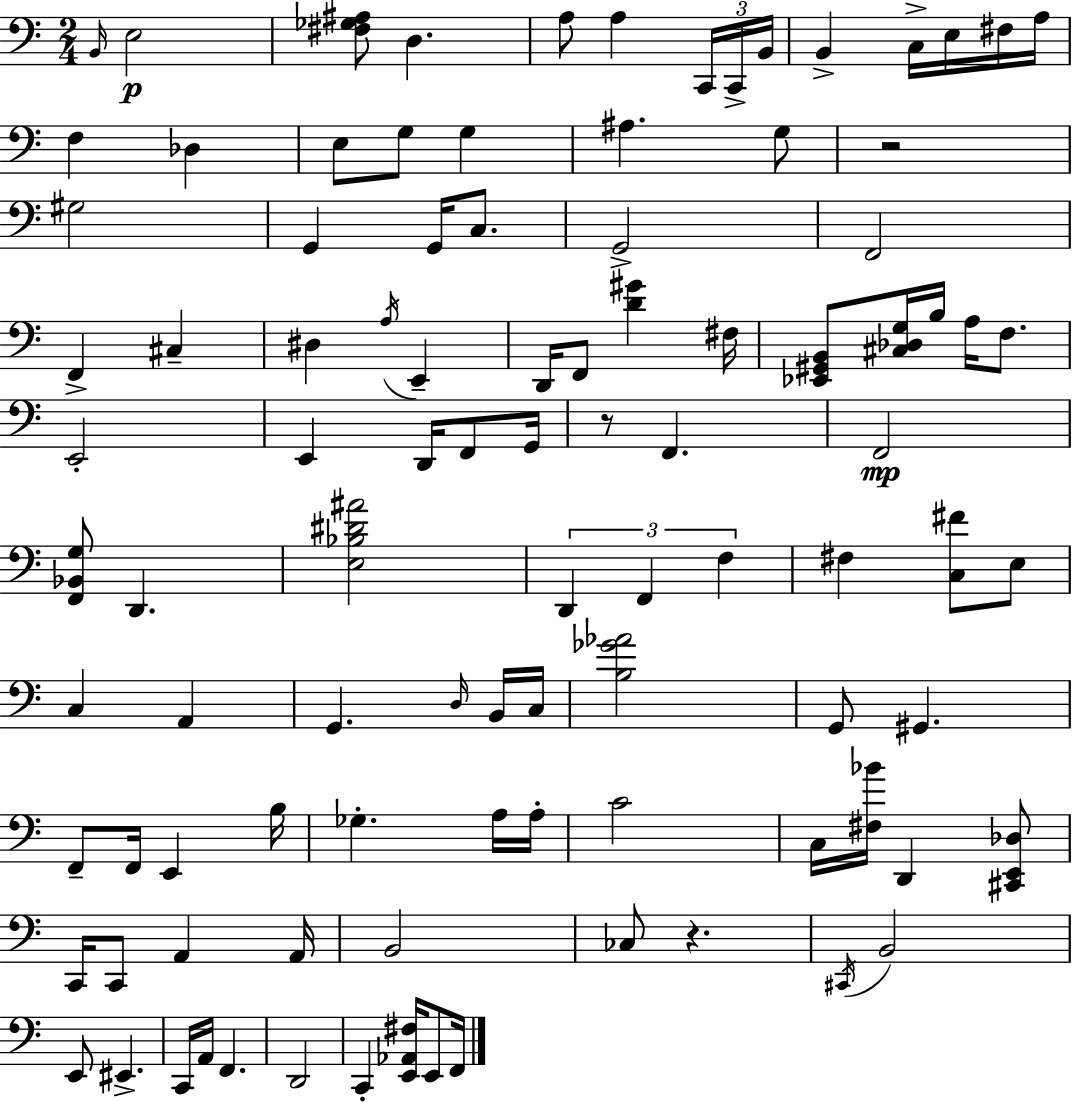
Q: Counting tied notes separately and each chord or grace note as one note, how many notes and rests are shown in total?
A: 99